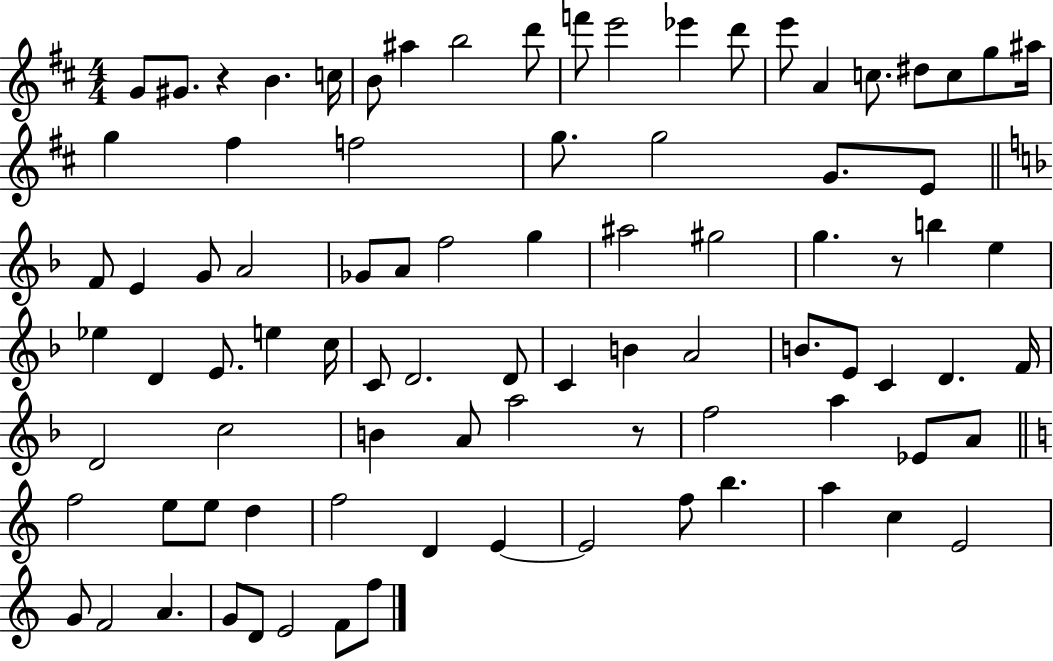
{
  \clef treble
  \numericTimeSignature
  \time 4/4
  \key d \major
  g'8 gis'8. r4 b'4. c''16 | b'8 ais''4 b''2 d'''8 | f'''8 e'''2 ees'''4 d'''8 | e'''8 a'4 c''8. dis''8 c''8 g''8 ais''16 | \break g''4 fis''4 f''2 | g''8. g''2 g'8. e'8 | \bar "||" \break \key f \major f'8 e'4 g'8 a'2 | ges'8 a'8 f''2 g''4 | ais''2 gis''2 | g''4. r8 b''4 e''4 | \break ees''4 d'4 e'8. e''4 c''16 | c'8 d'2. d'8 | c'4 b'4 a'2 | b'8. e'8 c'4 d'4. f'16 | \break d'2 c''2 | b'4 a'8 a''2 r8 | f''2 a''4 ees'8 a'8 | \bar "||" \break \key c \major f''2 e''8 e''8 d''4 | f''2 d'4 e'4~ | e'2 f''8 b''4. | a''4 c''4 e'2 | \break g'8 f'2 a'4. | g'8 d'8 e'2 f'8 f''8 | \bar "|."
}